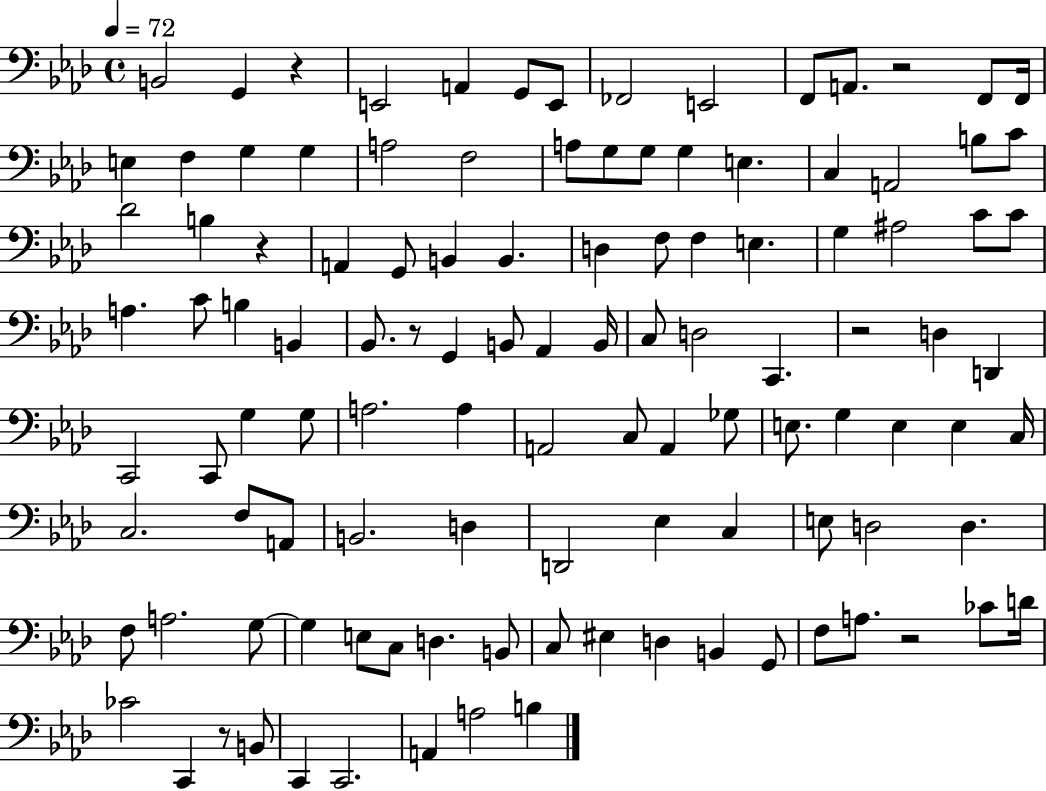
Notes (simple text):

B2/h G2/q R/q E2/h A2/q G2/e E2/e Fb2/h E2/h F2/e A2/e. R/h F2/e F2/s E3/q F3/q G3/q G3/q A3/h F3/h A3/e G3/e G3/e G3/q E3/q. C3/q A2/h B3/e C4/e Db4/h B3/q R/q A2/q G2/e B2/q B2/q. D3/q F3/e F3/q E3/q. G3/q A#3/h C4/e C4/e A3/q. C4/e B3/q B2/q Bb2/e. R/e G2/q B2/e Ab2/q B2/s C3/e D3/h C2/q. R/h D3/q D2/q C2/h C2/e G3/q G3/e A3/h. A3/q A2/h C3/e A2/q Gb3/e E3/e. G3/q E3/q E3/q C3/s C3/h. F3/e A2/e B2/h. D3/q D2/h Eb3/q C3/q E3/e D3/h D3/q. F3/e A3/h. G3/e G3/q E3/e C3/e D3/q. B2/e C3/e E#3/q D3/q B2/q G2/e F3/e A3/e. R/h Cb4/e D4/s Cb4/h C2/q R/e B2/e C2/q C2/h. A2/q A3/h B3/q